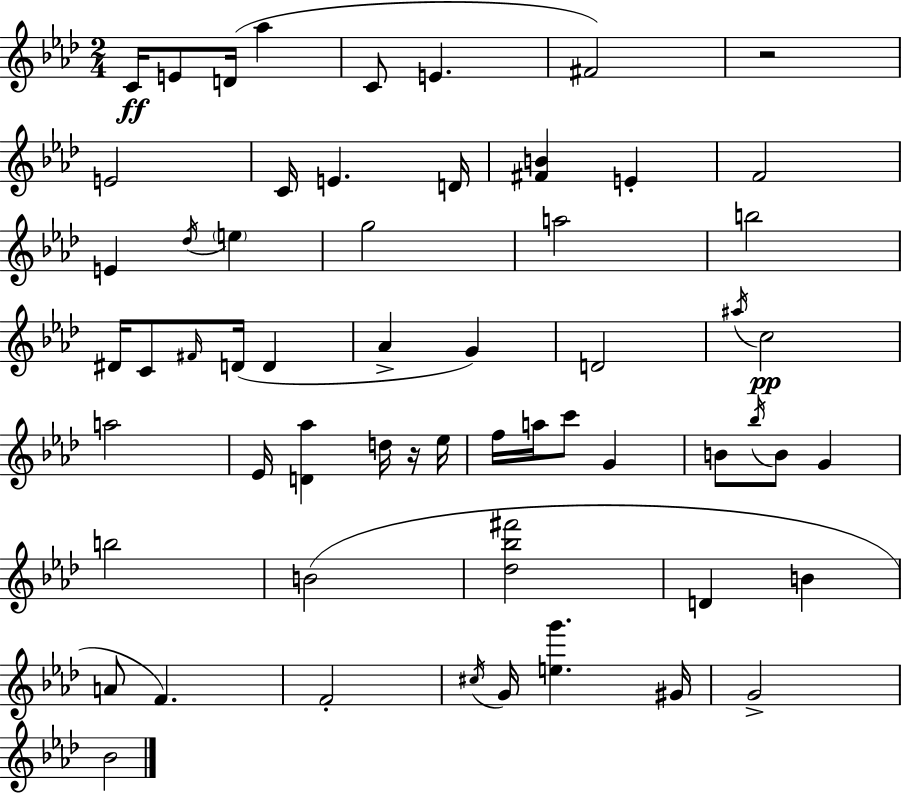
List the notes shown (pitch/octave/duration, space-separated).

C4/s E4/e D4/s Ab5/q C4/e E4/q. F#4/h R/h E4/h C4/s E4/q. D4/s [F#4,B4]/q E4/q F4/h E4/q {Db5/s} E5/q G5/h A5/h B5/h D#4/s C4/e {F#4/s} D4/s D4/q Ab4/q G4/q D4/h {A#5/s} C5/h A5/h Eb4/s [D4,Ab5]/q D5/s R/s Eb5/s F5/s A5/s C6/e G4/q B4/e {Bb5/s} B4/e G4/q B5/h B4/h [Db5,Bb5,F#6]/h D4/q B4/q A4/e F4/q. F4/h {C#5/s} G4/s [E5,G6]/q. G#4/s G4/h Bb4/h